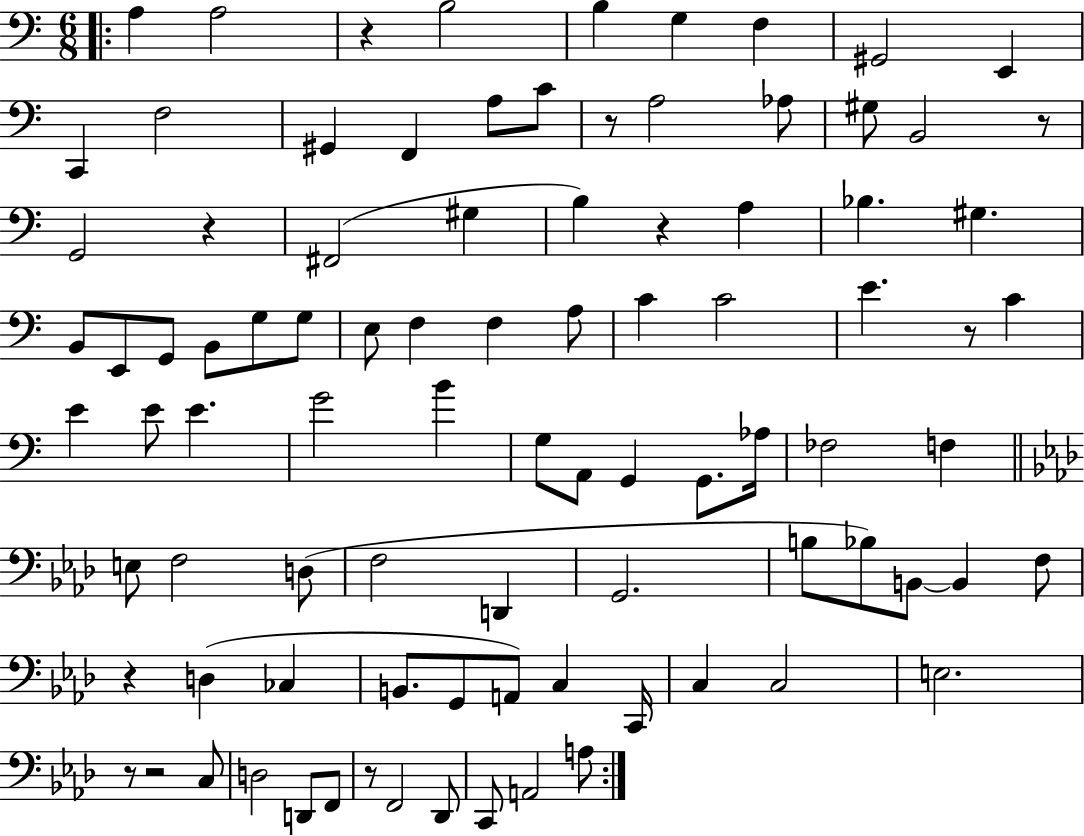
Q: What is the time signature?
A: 6/8